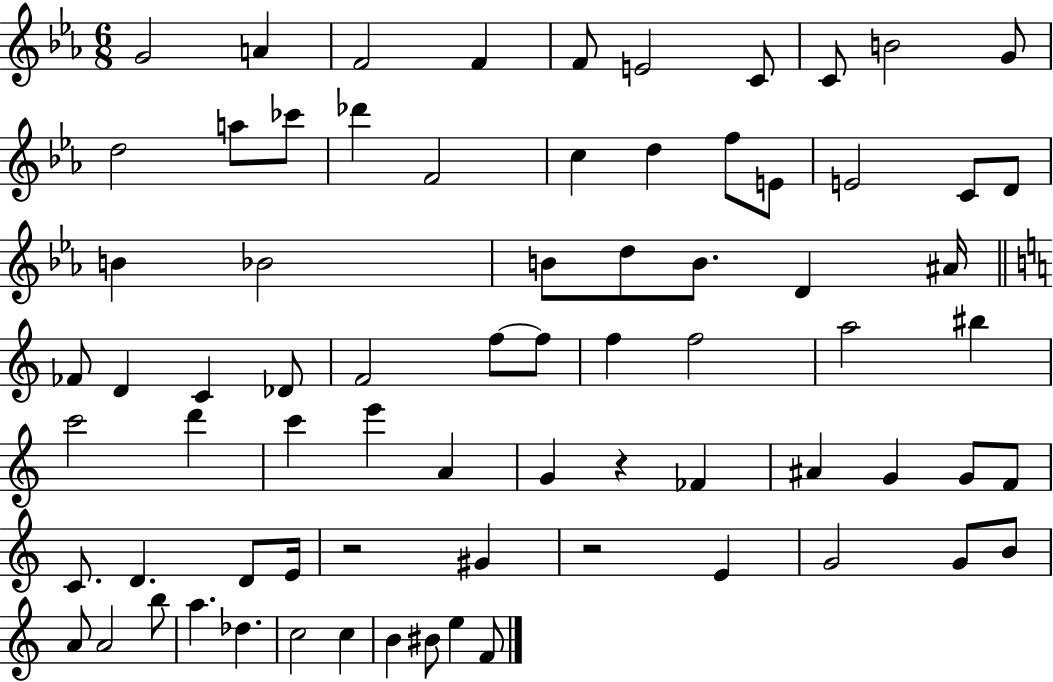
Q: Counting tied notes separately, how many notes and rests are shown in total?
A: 74